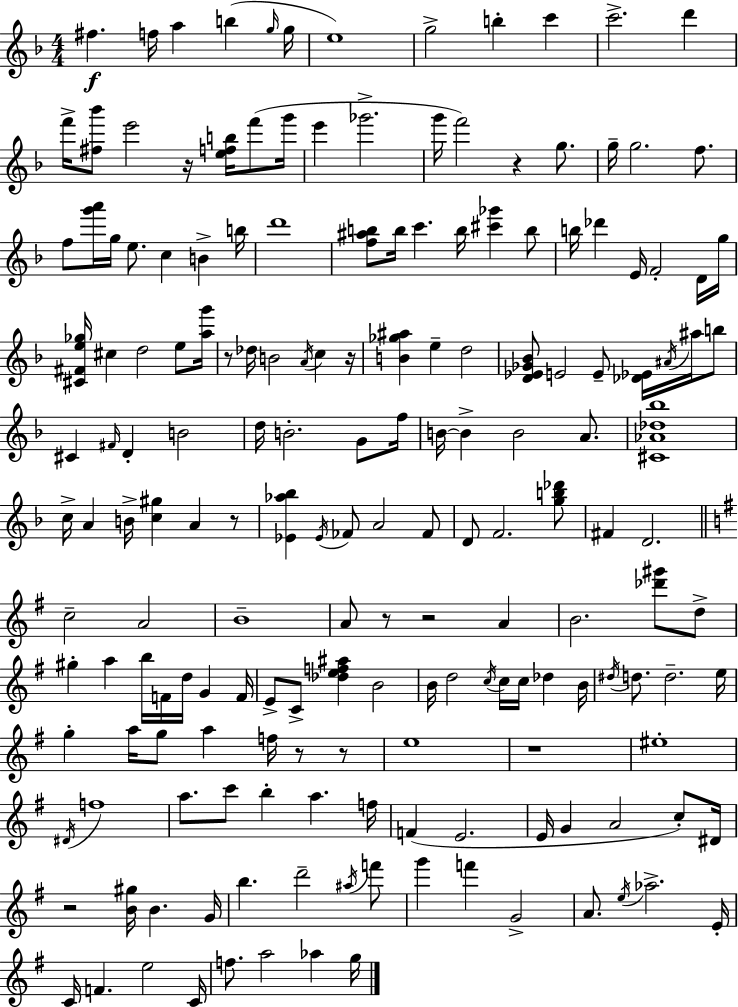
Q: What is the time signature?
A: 4/4